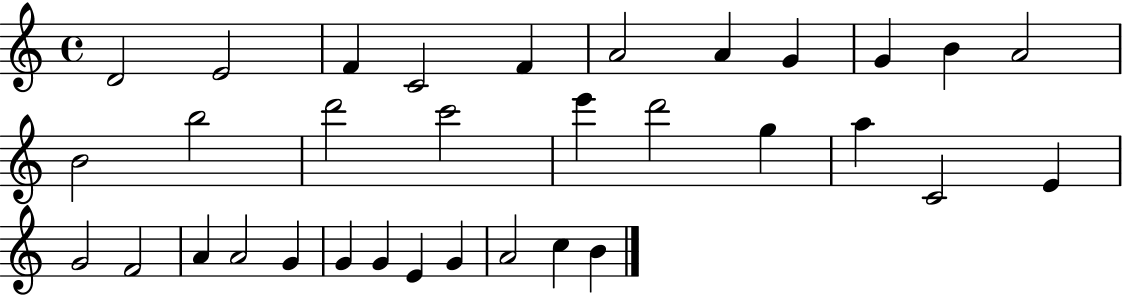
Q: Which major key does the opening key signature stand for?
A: C major